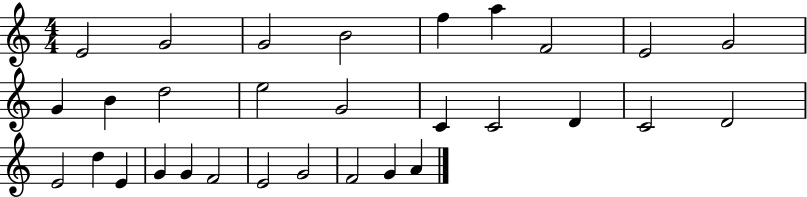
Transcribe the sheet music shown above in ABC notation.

X:1
T:
M:4/4
L:1/8
K:C
E4 G4 | G4 B4 | f2 a2 F4 | E4 G4 |
G2 B2 d4 | e4 G4 | C2 C4 D2 | C4 D4 |
E4 d2 E2 | G2 G2 F4 | E4 G4 | F4 G2 A2 |]